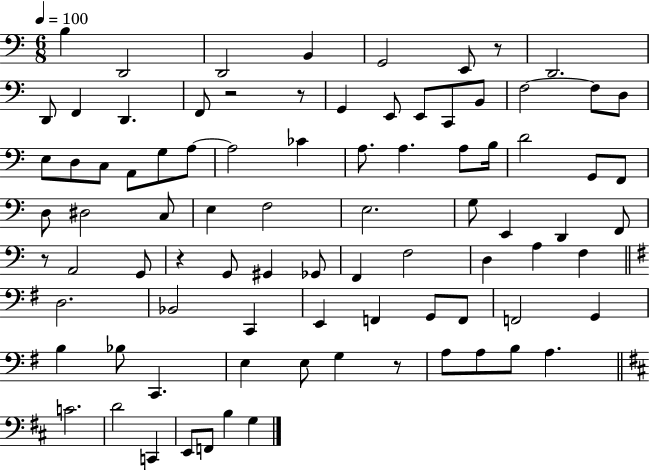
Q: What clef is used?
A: bass